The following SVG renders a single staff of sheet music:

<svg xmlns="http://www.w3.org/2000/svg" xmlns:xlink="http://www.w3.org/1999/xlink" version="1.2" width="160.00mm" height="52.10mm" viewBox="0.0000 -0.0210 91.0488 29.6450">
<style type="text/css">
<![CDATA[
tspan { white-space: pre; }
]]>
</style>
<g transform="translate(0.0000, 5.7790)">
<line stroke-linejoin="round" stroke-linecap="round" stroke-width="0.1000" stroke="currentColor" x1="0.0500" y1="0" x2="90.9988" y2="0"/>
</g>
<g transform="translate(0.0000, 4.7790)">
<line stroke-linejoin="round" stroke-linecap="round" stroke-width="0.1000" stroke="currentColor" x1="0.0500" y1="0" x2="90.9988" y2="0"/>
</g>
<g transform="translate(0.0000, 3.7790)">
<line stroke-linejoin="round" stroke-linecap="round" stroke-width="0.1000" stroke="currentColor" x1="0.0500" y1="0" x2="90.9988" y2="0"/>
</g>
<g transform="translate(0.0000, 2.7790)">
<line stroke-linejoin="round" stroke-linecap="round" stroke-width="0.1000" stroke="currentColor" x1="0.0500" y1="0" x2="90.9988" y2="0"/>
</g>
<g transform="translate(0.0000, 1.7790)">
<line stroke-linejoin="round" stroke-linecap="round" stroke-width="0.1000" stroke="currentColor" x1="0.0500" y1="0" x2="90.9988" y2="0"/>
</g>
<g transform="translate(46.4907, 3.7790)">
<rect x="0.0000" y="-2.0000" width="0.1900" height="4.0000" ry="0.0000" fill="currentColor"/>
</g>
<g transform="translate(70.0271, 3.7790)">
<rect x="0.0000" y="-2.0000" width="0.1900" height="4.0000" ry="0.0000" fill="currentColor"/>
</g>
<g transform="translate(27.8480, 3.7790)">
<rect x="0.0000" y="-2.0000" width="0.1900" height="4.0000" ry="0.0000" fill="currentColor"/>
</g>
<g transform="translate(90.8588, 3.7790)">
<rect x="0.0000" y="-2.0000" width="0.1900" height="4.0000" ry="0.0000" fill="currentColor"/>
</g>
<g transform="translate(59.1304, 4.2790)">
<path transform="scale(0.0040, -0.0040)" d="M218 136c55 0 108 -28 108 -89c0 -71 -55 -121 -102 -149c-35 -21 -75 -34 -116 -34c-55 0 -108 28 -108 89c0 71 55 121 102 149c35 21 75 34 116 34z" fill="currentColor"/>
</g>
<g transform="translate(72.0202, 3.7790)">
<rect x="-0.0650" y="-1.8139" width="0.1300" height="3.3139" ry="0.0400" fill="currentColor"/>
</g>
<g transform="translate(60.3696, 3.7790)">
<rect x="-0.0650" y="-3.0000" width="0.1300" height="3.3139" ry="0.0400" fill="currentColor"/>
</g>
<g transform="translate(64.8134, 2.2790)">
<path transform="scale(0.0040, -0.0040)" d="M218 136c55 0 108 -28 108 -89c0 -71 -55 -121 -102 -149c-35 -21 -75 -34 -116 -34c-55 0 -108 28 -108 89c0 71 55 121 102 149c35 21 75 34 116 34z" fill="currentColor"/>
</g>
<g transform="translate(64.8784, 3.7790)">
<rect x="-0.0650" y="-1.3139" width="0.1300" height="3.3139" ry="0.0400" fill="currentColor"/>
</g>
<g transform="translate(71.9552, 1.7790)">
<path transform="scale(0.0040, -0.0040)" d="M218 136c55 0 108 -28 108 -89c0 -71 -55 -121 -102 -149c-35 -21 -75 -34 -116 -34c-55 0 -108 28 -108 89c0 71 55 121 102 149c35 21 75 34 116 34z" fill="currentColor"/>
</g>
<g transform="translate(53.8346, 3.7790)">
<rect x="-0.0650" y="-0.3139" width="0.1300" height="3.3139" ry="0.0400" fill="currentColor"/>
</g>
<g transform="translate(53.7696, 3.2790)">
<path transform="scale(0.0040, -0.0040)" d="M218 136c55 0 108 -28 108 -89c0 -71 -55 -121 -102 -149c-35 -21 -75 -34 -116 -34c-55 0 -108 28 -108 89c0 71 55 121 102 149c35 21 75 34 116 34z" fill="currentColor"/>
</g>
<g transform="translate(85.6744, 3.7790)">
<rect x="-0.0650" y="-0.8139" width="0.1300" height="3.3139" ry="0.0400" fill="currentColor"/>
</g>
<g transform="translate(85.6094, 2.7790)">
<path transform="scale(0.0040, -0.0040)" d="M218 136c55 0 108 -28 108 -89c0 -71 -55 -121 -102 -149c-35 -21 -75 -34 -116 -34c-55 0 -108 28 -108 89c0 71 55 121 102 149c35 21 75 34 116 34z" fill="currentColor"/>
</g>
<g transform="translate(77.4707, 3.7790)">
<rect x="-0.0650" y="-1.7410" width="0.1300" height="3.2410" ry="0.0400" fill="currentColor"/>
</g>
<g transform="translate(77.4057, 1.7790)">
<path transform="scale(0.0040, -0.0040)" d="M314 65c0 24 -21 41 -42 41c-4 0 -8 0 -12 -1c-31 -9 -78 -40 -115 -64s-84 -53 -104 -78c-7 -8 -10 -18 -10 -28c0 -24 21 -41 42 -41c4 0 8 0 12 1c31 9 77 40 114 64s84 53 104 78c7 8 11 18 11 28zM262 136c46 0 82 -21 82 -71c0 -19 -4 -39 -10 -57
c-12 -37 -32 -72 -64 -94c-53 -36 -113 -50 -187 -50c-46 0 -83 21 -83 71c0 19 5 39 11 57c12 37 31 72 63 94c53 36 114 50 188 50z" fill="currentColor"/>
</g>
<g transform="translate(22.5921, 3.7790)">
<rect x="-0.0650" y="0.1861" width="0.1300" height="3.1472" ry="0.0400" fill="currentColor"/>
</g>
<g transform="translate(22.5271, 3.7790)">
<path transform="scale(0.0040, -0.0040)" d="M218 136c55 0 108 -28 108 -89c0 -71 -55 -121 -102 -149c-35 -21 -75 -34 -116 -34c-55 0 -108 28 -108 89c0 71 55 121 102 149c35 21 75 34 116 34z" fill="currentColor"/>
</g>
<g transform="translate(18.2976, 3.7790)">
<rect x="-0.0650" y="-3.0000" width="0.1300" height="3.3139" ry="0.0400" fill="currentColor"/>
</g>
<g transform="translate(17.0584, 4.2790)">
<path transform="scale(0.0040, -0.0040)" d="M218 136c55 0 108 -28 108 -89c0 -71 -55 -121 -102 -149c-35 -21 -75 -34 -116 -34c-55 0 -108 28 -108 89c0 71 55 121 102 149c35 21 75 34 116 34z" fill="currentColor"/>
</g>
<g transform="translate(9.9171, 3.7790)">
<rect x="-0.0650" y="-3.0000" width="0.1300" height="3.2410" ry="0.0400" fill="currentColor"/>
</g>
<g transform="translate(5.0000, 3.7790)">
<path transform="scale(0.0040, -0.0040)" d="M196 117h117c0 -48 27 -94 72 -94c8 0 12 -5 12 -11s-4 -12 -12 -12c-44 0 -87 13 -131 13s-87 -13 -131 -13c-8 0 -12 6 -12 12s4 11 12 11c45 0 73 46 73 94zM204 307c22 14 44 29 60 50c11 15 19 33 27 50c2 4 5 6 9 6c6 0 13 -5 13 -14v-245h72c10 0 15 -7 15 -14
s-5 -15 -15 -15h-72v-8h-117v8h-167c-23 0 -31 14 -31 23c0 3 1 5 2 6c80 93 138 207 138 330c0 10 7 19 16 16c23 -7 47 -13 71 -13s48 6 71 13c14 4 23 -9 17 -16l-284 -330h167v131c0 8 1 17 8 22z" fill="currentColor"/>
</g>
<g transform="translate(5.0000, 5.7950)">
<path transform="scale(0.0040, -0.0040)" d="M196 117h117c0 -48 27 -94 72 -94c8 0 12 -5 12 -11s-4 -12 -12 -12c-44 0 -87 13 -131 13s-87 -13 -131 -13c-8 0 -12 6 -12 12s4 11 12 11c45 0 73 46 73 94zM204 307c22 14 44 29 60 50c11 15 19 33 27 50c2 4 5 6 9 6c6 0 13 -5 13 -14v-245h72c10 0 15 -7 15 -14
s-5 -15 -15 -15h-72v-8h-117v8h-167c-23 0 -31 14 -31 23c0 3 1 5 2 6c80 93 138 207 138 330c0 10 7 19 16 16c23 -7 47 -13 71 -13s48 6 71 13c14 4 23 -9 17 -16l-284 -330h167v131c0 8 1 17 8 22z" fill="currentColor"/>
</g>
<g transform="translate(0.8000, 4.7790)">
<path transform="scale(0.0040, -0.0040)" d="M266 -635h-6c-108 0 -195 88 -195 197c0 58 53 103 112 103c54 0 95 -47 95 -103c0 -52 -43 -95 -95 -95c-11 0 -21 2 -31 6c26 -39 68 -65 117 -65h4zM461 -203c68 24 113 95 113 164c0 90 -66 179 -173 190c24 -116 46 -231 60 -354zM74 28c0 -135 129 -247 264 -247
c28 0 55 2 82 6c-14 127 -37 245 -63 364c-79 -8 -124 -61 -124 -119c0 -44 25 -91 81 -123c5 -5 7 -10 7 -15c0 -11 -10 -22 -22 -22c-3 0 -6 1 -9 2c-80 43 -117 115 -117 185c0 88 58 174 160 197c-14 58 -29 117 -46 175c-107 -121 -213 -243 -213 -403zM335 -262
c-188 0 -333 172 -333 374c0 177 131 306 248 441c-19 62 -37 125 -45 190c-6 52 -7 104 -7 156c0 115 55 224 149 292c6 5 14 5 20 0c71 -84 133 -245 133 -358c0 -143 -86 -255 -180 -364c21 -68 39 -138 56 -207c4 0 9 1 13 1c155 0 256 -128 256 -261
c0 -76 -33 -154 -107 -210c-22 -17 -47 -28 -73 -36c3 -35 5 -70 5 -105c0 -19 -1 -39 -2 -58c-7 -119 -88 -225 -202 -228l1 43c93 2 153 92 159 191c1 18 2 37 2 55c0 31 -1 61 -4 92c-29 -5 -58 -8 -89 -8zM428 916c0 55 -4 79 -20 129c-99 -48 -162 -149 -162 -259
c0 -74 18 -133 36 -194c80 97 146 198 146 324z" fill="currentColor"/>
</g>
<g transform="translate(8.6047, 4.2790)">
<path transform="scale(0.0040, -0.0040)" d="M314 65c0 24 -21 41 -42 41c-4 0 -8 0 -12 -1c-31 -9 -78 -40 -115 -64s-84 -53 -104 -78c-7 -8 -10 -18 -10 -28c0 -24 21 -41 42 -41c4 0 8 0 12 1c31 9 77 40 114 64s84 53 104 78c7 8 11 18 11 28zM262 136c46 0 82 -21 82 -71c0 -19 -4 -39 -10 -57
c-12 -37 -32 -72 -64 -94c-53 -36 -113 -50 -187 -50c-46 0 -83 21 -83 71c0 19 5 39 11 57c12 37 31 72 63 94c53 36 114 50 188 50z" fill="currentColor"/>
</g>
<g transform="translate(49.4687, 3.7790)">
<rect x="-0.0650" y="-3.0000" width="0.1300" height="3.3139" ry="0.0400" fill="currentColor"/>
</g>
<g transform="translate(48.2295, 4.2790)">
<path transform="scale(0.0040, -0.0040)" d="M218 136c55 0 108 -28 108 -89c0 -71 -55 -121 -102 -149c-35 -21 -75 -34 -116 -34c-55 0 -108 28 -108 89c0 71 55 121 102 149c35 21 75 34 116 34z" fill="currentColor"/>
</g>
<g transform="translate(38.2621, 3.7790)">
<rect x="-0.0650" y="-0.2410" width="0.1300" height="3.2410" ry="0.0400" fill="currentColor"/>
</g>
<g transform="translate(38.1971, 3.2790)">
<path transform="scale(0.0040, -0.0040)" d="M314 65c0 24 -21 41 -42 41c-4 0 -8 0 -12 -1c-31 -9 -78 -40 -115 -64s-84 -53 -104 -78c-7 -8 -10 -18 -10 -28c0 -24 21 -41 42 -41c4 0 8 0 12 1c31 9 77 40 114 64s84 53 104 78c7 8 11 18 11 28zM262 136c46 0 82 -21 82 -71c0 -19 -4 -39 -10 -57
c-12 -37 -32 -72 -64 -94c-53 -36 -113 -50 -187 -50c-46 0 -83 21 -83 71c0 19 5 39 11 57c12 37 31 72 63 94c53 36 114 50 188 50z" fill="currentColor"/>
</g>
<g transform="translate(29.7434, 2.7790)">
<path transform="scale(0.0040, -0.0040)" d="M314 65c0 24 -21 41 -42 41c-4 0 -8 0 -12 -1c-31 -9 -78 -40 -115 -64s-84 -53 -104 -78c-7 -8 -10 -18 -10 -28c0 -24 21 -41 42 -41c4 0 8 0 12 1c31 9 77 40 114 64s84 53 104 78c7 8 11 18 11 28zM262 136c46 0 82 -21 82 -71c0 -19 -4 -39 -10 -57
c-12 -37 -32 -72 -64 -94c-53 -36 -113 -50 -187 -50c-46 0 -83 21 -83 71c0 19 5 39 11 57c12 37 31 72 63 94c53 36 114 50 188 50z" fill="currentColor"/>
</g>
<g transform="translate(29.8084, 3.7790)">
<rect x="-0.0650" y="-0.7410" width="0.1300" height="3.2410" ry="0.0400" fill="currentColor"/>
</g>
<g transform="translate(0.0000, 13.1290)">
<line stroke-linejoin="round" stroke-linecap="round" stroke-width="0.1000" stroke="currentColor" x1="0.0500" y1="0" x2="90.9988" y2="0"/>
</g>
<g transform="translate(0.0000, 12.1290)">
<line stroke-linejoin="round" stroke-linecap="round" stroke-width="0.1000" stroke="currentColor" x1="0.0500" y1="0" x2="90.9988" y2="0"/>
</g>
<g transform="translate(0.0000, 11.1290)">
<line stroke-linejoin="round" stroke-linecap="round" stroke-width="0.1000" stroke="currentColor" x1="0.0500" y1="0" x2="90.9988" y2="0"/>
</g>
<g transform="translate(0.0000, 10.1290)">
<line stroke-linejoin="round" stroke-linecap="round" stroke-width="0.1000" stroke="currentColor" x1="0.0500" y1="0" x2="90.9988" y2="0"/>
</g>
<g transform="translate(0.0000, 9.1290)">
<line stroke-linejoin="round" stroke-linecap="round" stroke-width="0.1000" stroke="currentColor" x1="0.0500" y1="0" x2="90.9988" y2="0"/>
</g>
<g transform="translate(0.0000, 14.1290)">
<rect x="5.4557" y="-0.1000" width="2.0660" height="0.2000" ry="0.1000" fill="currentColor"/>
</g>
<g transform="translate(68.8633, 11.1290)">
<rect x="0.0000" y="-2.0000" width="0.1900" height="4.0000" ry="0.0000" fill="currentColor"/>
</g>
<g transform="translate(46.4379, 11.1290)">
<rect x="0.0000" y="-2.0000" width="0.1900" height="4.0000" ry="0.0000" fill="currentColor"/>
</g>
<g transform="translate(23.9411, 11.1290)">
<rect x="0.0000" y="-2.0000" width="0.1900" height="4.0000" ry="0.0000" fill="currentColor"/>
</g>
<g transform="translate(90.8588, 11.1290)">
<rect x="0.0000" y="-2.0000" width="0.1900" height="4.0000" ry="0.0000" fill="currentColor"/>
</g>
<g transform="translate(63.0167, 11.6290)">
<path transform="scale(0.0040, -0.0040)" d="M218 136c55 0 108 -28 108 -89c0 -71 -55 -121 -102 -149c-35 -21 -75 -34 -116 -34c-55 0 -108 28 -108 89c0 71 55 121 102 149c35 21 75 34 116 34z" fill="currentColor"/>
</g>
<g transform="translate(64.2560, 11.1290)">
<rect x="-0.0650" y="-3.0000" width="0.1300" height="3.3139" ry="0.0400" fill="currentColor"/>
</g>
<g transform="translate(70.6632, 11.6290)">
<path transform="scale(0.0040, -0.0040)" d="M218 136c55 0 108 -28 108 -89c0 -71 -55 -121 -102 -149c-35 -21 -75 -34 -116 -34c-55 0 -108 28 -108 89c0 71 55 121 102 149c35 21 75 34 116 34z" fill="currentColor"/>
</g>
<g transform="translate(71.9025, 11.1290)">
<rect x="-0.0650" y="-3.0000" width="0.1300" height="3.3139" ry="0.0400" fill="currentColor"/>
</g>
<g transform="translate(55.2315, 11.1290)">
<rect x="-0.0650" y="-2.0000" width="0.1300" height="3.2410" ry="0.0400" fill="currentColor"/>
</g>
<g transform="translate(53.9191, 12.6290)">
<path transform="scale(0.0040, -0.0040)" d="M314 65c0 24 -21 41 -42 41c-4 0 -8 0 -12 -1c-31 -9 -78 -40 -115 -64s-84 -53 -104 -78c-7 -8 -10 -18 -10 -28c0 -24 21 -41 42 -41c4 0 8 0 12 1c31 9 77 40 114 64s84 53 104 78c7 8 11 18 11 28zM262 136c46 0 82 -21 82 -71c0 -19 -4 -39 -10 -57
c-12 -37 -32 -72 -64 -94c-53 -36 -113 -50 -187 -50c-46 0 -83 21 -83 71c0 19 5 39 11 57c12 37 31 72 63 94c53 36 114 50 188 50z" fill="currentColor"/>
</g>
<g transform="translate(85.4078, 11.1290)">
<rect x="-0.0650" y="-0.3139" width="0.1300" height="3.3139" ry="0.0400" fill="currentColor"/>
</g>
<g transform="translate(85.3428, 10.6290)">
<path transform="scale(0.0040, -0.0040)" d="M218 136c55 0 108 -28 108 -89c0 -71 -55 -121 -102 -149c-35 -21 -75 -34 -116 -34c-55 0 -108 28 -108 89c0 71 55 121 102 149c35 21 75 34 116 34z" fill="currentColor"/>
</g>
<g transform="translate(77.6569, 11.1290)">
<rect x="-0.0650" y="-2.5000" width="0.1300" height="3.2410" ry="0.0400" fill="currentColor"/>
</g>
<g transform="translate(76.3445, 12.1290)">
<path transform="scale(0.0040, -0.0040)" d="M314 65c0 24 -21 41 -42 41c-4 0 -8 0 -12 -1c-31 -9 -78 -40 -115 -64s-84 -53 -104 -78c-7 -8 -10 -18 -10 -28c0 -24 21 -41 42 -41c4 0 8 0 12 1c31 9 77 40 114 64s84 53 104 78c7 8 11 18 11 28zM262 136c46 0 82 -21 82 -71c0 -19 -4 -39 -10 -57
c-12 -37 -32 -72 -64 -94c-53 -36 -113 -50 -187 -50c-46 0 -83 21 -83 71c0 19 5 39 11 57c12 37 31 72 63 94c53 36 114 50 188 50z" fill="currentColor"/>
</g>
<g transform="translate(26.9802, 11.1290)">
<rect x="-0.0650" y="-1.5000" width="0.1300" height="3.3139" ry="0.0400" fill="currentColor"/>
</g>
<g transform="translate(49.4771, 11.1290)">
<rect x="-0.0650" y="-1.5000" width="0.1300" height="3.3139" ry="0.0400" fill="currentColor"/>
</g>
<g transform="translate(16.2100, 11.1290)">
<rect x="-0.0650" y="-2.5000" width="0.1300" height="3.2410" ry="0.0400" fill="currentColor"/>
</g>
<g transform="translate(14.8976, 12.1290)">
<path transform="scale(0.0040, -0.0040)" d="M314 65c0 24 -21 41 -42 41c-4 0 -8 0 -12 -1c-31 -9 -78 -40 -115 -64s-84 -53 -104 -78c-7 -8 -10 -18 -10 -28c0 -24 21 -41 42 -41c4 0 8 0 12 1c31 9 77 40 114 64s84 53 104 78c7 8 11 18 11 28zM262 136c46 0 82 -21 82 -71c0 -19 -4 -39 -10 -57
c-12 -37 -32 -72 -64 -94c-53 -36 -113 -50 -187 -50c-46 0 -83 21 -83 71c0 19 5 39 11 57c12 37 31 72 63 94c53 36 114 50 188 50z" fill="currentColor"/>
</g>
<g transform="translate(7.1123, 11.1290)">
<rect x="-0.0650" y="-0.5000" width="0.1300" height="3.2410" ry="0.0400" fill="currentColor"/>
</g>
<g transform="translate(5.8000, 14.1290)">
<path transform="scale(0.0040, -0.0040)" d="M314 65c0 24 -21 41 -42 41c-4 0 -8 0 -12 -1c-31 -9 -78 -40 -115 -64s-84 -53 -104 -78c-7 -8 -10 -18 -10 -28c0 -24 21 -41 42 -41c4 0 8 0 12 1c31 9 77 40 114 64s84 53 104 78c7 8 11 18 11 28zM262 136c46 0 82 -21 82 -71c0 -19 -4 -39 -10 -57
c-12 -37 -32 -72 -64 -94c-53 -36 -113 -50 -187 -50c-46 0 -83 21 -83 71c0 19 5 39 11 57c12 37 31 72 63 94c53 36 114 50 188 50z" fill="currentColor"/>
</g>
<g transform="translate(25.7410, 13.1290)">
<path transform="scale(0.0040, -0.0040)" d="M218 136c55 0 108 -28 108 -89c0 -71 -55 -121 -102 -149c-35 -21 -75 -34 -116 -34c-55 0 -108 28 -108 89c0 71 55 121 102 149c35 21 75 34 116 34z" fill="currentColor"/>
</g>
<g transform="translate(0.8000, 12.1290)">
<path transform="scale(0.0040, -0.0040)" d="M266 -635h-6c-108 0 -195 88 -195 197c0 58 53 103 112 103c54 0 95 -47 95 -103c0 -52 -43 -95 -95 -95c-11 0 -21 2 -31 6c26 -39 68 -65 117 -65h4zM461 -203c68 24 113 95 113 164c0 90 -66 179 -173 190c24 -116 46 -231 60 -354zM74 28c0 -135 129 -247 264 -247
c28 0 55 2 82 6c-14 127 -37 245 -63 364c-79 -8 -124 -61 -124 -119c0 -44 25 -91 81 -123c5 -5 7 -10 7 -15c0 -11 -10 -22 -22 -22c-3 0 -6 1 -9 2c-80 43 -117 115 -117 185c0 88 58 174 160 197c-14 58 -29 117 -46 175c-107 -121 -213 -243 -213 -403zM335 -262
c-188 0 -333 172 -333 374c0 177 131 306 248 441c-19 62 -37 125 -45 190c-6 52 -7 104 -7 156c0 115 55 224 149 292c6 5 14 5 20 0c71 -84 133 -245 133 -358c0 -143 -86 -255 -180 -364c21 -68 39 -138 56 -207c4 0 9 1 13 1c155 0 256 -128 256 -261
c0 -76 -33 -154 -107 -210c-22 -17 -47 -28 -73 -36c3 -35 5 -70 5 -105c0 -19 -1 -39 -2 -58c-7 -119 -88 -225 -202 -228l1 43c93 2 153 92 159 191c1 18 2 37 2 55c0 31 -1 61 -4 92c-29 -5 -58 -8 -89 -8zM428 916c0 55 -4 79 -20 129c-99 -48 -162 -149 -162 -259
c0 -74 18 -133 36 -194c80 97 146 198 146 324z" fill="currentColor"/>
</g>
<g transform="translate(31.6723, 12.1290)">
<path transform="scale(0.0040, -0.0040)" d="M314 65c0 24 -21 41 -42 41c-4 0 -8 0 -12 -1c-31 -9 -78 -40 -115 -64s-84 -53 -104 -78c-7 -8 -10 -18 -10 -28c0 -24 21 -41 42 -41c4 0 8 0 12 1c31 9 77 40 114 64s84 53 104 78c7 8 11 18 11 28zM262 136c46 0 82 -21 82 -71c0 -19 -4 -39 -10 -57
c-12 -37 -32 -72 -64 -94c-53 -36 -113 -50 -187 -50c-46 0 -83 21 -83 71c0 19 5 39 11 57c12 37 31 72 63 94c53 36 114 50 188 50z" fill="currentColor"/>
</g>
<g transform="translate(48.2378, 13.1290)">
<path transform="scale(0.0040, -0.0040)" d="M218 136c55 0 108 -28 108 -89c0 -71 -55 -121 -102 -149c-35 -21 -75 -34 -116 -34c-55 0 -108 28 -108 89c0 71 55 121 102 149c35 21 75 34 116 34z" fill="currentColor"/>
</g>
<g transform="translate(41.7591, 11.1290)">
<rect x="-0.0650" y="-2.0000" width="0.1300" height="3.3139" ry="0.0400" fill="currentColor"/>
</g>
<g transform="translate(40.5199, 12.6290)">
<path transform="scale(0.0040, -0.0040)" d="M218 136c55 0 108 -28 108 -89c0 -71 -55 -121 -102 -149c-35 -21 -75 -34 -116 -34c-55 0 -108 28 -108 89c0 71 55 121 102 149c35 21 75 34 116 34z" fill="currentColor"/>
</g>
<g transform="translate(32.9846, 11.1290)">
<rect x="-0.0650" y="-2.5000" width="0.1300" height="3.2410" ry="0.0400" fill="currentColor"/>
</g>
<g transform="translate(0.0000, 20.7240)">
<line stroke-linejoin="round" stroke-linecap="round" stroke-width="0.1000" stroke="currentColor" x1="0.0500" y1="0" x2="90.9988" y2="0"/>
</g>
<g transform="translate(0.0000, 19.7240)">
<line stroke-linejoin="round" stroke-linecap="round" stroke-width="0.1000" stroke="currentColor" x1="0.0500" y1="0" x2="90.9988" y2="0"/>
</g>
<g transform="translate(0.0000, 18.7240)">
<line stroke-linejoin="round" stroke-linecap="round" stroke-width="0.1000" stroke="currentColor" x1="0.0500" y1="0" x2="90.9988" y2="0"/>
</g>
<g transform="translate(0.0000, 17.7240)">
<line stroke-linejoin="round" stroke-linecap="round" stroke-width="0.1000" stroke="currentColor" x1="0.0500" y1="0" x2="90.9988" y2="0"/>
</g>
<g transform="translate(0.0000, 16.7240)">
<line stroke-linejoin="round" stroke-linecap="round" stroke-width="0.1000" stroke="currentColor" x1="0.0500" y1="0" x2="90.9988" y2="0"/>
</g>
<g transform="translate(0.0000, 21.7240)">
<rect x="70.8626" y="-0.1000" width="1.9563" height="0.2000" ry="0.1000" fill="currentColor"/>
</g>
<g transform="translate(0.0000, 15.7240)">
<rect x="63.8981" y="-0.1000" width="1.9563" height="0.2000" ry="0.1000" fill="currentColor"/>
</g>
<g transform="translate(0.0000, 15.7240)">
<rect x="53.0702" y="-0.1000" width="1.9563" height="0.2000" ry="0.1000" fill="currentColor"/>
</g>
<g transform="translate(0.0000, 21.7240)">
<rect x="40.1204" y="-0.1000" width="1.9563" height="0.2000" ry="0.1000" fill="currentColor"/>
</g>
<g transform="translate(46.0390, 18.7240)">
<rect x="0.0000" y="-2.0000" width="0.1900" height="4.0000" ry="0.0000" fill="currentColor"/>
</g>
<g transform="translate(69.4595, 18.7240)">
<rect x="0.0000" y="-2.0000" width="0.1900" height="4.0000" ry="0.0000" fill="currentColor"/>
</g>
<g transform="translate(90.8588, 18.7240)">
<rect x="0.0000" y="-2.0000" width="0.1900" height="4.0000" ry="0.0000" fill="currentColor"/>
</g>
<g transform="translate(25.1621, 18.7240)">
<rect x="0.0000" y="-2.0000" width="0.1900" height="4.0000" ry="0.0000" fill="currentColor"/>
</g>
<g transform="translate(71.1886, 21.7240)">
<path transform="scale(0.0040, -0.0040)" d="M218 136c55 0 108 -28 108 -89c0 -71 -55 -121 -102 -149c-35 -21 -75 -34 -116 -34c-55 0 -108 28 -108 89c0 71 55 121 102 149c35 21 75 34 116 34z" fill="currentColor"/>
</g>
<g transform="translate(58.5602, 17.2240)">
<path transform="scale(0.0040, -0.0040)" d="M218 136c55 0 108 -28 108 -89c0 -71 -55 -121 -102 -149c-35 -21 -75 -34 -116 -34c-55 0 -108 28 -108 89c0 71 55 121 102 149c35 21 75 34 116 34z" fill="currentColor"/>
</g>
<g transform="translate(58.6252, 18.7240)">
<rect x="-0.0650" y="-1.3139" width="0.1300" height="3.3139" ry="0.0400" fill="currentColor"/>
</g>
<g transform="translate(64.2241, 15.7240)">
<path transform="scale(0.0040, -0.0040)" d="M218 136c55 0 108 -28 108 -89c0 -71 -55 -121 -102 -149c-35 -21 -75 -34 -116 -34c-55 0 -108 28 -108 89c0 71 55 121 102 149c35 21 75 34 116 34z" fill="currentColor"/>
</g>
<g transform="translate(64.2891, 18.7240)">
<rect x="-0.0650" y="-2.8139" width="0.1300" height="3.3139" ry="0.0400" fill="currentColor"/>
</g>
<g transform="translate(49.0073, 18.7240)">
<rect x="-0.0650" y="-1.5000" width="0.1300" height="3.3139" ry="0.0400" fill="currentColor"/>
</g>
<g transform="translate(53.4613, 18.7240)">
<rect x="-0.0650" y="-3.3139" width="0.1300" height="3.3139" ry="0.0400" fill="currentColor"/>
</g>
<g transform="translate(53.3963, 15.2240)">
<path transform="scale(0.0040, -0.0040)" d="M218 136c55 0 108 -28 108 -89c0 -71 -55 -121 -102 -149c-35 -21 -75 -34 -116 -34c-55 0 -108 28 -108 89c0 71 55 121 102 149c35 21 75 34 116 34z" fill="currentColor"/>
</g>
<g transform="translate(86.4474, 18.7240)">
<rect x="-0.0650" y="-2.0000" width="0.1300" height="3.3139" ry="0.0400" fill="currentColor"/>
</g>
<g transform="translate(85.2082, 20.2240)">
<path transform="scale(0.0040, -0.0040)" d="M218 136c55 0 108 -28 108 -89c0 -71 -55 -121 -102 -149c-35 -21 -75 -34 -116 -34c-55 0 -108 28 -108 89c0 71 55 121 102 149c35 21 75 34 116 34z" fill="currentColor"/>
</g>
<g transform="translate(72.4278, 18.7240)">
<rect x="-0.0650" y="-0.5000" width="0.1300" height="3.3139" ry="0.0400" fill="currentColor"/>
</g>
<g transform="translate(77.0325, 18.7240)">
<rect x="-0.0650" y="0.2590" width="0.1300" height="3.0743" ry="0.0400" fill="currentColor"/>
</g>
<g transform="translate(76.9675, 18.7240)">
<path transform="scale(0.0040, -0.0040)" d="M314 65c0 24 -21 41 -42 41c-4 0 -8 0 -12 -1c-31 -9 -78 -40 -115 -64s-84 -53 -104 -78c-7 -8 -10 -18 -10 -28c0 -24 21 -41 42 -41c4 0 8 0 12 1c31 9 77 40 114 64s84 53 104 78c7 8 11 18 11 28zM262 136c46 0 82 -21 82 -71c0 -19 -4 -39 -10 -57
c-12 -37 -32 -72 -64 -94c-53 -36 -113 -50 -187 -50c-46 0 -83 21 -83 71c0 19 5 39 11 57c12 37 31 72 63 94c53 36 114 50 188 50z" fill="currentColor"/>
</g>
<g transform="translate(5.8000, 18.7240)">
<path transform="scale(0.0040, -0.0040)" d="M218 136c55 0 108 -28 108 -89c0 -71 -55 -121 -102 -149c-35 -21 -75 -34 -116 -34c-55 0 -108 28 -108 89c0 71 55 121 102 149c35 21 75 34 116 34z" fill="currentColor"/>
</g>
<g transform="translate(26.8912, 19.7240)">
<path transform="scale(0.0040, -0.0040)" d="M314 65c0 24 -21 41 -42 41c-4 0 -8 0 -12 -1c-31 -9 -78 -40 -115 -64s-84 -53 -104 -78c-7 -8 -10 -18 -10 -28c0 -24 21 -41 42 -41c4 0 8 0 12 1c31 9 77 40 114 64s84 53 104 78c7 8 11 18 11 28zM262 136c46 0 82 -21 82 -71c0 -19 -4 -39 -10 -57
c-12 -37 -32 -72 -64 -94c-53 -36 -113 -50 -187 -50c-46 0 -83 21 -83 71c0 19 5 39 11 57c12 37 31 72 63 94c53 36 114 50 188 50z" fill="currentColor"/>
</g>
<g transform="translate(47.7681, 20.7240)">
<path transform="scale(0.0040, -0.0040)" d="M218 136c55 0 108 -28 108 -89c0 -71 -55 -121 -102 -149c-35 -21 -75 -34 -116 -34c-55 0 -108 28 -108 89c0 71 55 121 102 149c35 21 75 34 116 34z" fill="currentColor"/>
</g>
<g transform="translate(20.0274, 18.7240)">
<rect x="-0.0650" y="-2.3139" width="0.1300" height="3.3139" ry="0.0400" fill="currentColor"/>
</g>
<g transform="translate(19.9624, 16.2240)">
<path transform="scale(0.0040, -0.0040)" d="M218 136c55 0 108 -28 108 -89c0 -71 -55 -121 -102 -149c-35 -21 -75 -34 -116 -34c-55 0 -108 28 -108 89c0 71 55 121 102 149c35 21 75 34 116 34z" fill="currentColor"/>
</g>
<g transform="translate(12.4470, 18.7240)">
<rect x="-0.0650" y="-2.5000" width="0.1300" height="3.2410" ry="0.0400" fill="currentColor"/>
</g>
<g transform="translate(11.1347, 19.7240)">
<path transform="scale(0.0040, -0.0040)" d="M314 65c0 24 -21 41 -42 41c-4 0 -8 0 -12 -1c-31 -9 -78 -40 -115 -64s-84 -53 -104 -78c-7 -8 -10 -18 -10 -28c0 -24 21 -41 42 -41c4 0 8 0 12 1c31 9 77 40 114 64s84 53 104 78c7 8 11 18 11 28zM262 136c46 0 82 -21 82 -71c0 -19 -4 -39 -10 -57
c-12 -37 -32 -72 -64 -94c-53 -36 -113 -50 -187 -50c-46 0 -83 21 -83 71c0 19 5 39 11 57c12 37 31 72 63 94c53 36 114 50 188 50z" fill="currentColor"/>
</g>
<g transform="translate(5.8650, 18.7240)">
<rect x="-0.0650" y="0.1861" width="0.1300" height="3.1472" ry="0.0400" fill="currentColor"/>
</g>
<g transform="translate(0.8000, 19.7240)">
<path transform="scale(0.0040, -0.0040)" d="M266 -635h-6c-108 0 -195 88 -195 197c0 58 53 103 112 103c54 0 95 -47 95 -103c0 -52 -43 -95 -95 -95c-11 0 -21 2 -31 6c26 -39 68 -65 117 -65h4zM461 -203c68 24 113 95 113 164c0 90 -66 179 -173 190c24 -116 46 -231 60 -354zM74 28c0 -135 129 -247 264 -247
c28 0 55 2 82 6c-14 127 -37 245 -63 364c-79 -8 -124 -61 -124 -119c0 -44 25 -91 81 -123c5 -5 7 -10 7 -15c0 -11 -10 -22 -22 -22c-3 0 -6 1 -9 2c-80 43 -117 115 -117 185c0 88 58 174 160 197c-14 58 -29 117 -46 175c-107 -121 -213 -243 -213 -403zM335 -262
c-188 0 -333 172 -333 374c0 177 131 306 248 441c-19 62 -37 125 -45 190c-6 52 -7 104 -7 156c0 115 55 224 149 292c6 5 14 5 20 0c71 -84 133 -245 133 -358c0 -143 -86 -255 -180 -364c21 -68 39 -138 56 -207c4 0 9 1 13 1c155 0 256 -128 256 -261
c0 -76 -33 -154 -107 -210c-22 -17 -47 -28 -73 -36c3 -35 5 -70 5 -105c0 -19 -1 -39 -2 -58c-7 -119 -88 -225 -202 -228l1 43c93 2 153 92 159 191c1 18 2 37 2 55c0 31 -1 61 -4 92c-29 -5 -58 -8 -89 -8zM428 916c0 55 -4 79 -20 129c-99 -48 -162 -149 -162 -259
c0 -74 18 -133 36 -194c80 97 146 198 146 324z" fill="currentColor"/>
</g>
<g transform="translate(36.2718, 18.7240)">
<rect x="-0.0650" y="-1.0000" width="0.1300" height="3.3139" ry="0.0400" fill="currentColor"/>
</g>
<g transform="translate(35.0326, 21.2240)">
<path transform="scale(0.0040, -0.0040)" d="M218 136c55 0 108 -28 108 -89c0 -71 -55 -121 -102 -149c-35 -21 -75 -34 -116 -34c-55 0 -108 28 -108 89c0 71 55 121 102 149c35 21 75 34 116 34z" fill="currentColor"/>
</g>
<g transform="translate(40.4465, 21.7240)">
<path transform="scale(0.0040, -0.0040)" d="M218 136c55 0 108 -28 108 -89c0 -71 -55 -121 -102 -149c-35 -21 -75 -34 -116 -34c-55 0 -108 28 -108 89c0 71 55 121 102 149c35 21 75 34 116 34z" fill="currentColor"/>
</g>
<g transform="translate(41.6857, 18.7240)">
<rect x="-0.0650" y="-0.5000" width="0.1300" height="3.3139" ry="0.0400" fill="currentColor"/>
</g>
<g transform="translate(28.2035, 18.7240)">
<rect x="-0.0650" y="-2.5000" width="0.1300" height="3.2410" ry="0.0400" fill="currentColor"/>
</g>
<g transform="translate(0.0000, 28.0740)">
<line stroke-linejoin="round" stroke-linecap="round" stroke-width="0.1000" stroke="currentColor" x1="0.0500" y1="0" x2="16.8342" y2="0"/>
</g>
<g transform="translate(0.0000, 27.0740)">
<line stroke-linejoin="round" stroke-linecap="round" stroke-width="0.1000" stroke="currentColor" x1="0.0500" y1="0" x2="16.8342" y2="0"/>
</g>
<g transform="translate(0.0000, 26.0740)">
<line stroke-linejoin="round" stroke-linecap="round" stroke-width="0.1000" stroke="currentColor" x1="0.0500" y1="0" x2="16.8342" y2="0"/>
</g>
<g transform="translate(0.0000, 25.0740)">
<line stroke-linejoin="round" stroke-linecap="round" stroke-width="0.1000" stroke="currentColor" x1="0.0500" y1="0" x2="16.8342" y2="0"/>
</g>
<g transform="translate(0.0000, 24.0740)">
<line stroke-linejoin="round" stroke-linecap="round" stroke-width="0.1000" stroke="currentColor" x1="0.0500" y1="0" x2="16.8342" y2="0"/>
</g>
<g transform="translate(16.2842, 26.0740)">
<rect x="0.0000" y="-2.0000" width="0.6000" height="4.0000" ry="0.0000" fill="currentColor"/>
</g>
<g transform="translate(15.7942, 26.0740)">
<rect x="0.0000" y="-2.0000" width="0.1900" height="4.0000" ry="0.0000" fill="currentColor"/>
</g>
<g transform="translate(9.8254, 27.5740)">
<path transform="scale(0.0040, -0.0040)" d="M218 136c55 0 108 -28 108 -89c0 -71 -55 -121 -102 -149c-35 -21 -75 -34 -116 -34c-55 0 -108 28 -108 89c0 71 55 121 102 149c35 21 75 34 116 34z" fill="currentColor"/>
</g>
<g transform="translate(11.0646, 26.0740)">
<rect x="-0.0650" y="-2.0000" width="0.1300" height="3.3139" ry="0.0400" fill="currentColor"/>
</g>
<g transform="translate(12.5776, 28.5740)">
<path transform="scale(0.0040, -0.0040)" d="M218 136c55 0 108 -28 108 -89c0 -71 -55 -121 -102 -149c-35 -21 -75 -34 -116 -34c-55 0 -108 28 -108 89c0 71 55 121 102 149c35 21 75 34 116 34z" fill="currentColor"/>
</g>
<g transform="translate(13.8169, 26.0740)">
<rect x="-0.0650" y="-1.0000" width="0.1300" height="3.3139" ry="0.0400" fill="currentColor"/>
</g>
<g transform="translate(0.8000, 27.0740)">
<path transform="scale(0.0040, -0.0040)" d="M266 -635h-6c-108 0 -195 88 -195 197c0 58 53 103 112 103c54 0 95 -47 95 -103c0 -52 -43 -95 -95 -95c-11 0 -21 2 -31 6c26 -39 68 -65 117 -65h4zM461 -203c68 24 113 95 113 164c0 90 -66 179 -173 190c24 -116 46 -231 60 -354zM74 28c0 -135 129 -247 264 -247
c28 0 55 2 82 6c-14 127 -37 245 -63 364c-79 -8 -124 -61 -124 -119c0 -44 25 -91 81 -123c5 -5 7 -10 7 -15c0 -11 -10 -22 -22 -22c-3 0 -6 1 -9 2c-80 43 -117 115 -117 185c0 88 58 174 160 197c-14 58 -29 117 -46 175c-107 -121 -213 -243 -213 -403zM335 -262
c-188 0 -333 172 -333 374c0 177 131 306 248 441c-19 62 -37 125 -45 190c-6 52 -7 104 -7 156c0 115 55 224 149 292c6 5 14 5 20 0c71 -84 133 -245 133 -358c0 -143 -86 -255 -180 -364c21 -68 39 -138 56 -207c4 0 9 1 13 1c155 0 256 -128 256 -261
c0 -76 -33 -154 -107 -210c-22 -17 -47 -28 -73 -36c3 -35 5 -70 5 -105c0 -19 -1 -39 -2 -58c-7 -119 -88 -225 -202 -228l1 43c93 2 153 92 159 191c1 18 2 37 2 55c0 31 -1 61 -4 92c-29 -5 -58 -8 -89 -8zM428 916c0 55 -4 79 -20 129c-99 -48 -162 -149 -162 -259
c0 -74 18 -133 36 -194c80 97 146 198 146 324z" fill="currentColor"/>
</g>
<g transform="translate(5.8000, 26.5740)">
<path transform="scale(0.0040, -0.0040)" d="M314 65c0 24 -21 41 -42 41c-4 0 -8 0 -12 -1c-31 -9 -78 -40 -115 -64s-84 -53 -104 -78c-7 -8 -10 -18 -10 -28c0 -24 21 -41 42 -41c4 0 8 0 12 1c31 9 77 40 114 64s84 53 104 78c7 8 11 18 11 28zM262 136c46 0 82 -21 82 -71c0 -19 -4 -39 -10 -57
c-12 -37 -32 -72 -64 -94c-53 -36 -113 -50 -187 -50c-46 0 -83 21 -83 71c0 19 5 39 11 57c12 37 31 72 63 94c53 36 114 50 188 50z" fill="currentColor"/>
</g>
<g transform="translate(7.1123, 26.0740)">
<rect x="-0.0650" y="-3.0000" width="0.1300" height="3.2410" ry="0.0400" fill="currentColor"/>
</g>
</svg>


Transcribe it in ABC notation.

X:1
T:
M:4/4
L:1/8
K:C
A4 A2 B2 | d4 c4 | A2 c2 A2 e2 | f2 f4 d2 |
C4 G4 | E2 G4 F2 | E2 F4 A2 | A2 G4 c2 |
B2 G4 g2 | G4 D2 C2 | E2 b2 e2 a2 | C2 B4 F2 |
A4 F2 D2 |]